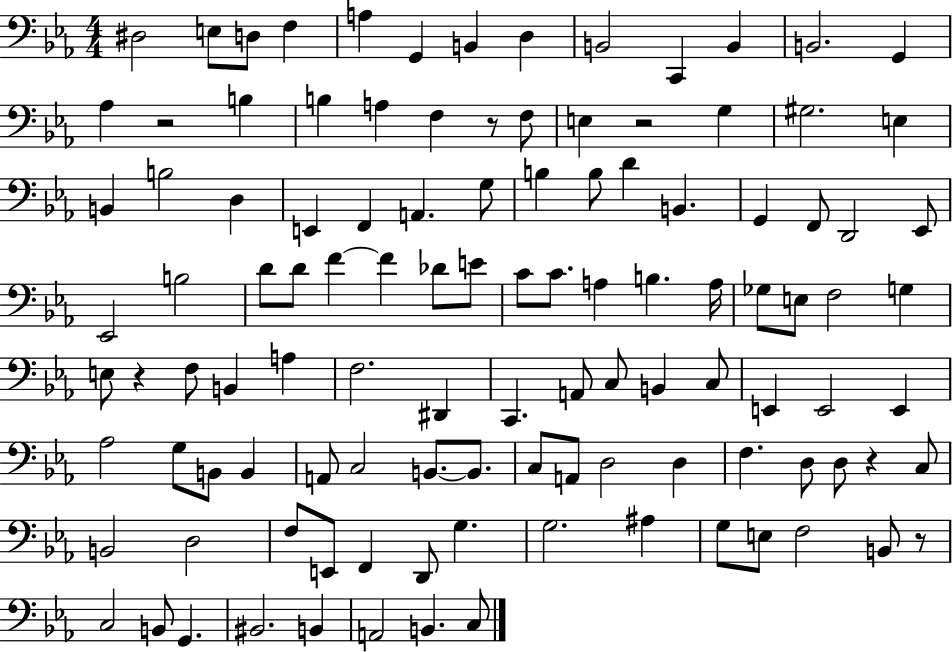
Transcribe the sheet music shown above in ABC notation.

X:1
T:
M:4/4
L:1/8
K:Eb clef=bass
^D,4 =E, =D, F,2 | =A,2 G,,2 =B,,2 D,2 | =B,,4 C,,2 =B,,2 | =B,,6 G,,2 |
A,2 z4 =B,2 | =B,2 =A,2 F,2 z F, | =E,2 z4 G,2 | ^G,6 =E,2 |
=B,,2 =B,4 D,2 | =E,,2 F,,2 =A,,3 G, | =B,2 =B, D2 =B,,3 | G,,2 F,, D,,4 E,, |
E,,4 =B,4 | D D F2- F2 _D =E | C C3/2 =A,2 =B,3 =A,/2 | _G, =E, F,4 =G,2 |
=E, z2 F, =B,,2 =A,2 | F,6 ^D,,2 | C,,3 =A,, C, =B,,2 C, | =E,,2 =E,,4 =E,,2 |
A,4 G, =B,, =B,,2 | =A,, C,4 =B,,3/2- =B,,3/2 | C, =A,, D,4 D,2 | F,3 D, D, z2 C, |
=B,,4 D,4 | F, =E,, F,,2 D,, G,3 | G,6 ^A,2 | G, =E, F,4 =B,, z |
C,4 =B,, G,,3 | ^B,,6 =B,,2 | =A,,4 =B,,3 C, |]